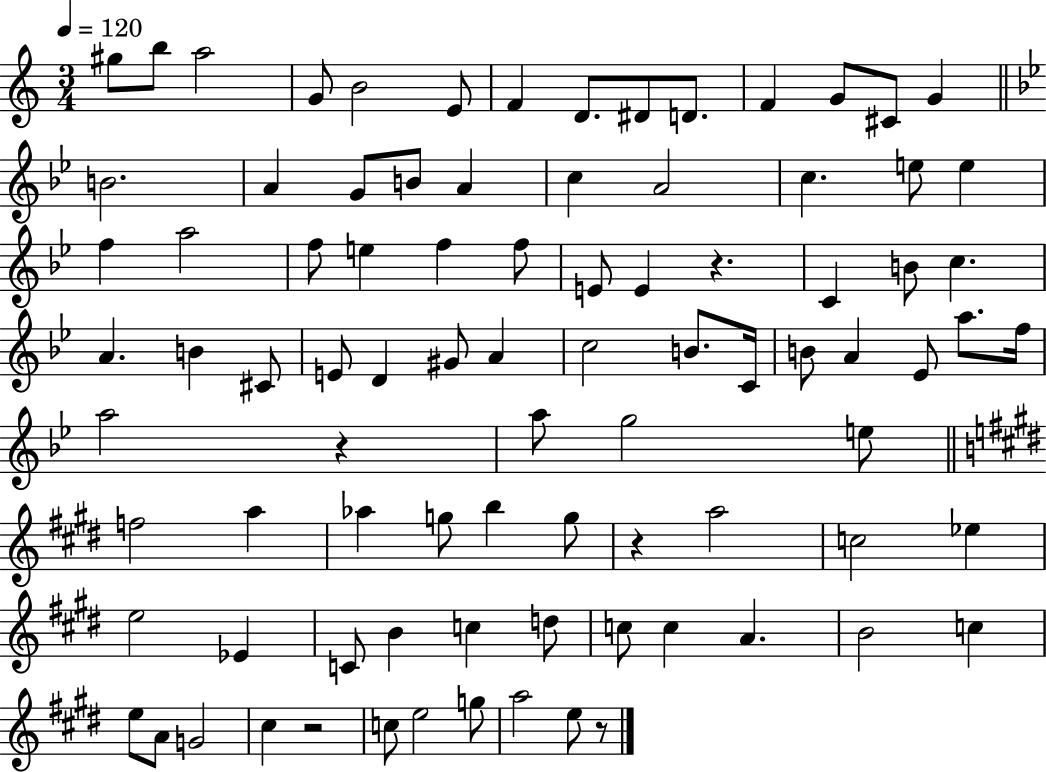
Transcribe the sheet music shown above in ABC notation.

X:1
T:
M:3/4
L:1/8
Q:1/4=120
K:C
^g b a4 | G B4 E | F2 D3/2 ^D =D3/2 | F2 G ^C G2 ||
K:Gm
=B6 | A2 G =B A2 | c2 A4 | c3 =e =e2 |
f2 a4 | f =e2 f2 f | =E =E2 z3 | C2 =B c3 |
A3 =B2 ^C | =E D2 ^G A2 | c4 =B3/2 C/2 | =B A2 E a3/2 f/2 |
a4 z2 | a g4 =e ||
K:E
=f4 a2 | _a2 =g b2 =g | z2 a4 | =c4 _e2 |
e4 _E2 | =C B2 =c2 =d | =c =c2 A3 | B4 =c2 |
e A =G4 | c2 z4 | =c e4 =g | a4 e z |]